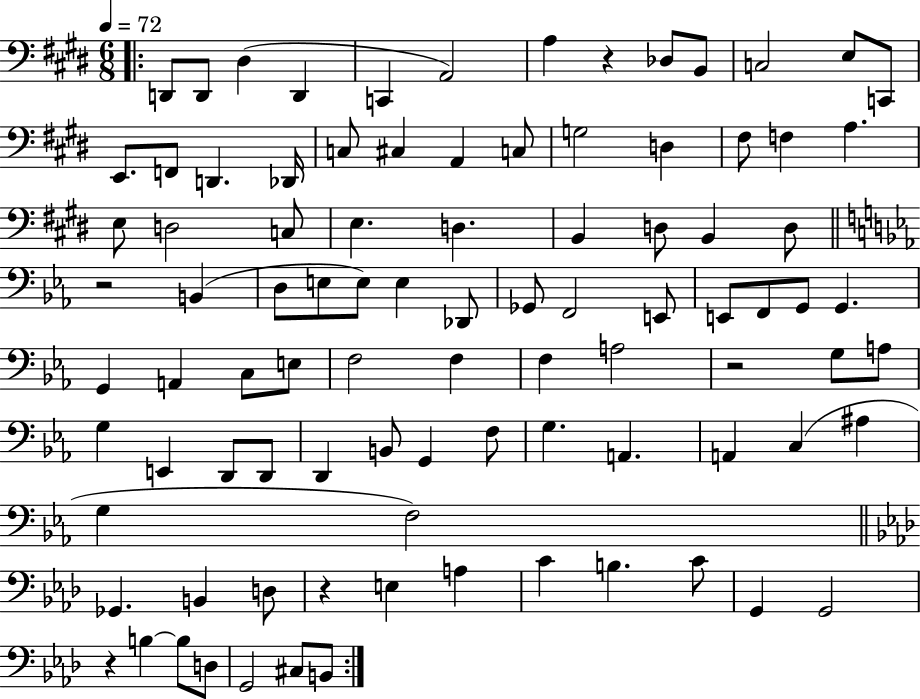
D2/e D2/e D#3/q D2/q C2/q A2/h A3/q R/q Db3/e B2/e C3/h E3/e C2/e E2/e. F2/e D2/q. Db2/s C3/e C#3/q A2/q C3/e G3/h D3/q F#3/e F3/q A3/q. E3/e D3/h C3/e E3/q. D3/q. B2/q D3/e B2/q D3/e R/h B2/q D3/e E3/e E3/e E3/q Db2/e Gb2/e F2/h E2/e E2/e F2/e G2/e G2/q. G2/q A2/q C3/e E3/e F3/h F3/q F3/q A3/h R/h G3/e A3/e G3/q E2/q D2/e D2/e D2/q B2/e G2/q F3/e G3/q. A2/q. A2/q C3/q A#3/q G3/q F3/h Gb2/q. B2/q D3/e R/q E3/q A3/q C4/q B3/q. C4/e G2/q G2/h R/q B3/q B3/e D3/e G2/h C#3/e B2/e